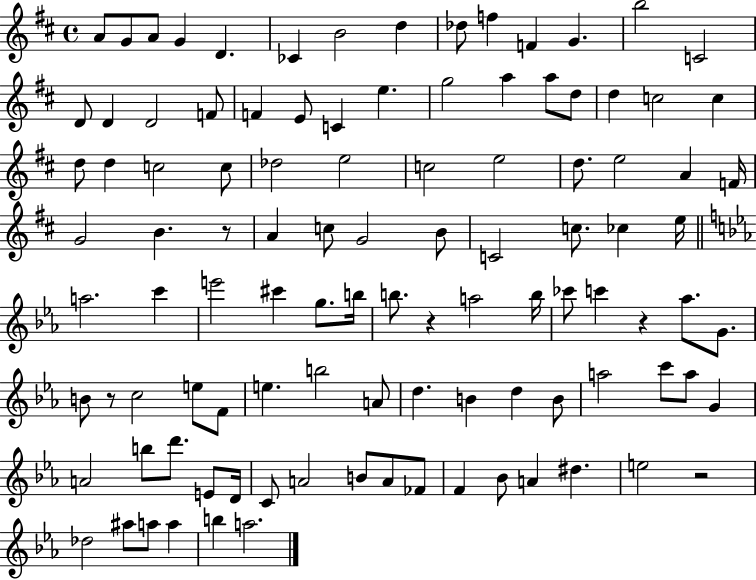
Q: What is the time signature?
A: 4/4